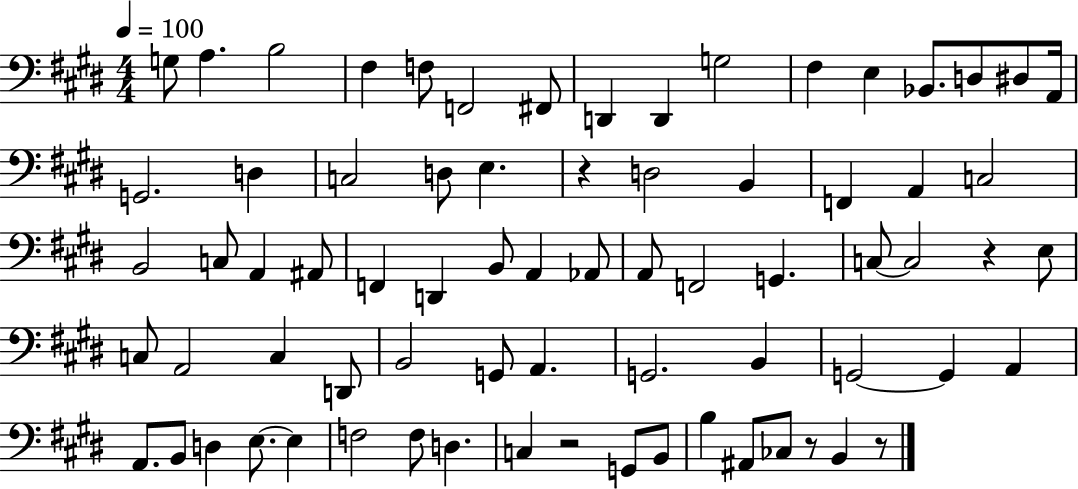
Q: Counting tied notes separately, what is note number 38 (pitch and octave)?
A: G2